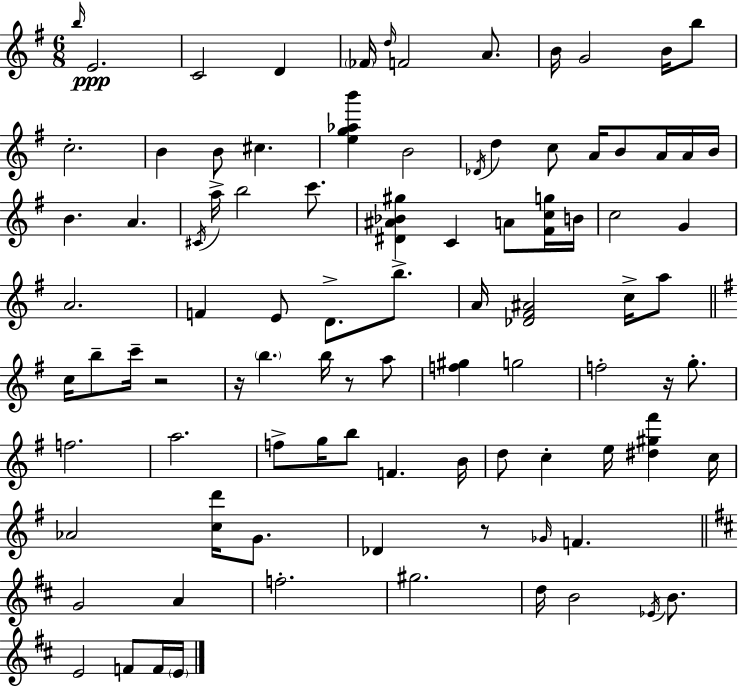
{B5/s} E4/h. C4/h D4/q Fb4/s {D5/s} F4/h A4/e. B4/s G4/h B4/s B5/e C5/h. B4/q B4/e C#5/q. [E5,G5,Ab5,B6]/q B4/h {Db4/s} D5/q C5/e A4/s B4/e A4/s A4/s B4/s B4/q. A4/q. {C#4/s} A5/s B5/h C6/e. [D#4,A#4,Bb4,G#5]/q C4/q A4/e [F#4,C5,G5]/s B4/s C5/h G4/q A4/h. F4/q E4/e D4/e. B5/e. A4/s [Db4,F#4,A#4]/h C5/s A5/e C5/s B5/e C6/s R/h R/s B5/q. B5/s R/e A5/e [F5,G#5]/q G5/h F5/h R/s G5/e. F5/h. A5/h. F5/e G5/s B5/e F4/q. B4/s D5/e C5/q E5/s [D#5,G#5,F#6]/q C5/s Ab4/h [C5,D6]/s G4/e. Db4/q R/e {Gb4/s} F4/q. G4/h A4/q F5/h. G#5/h. D5/s B4/h {Eb4/s} B4/e. E4/h F4/e F4/s E4/s